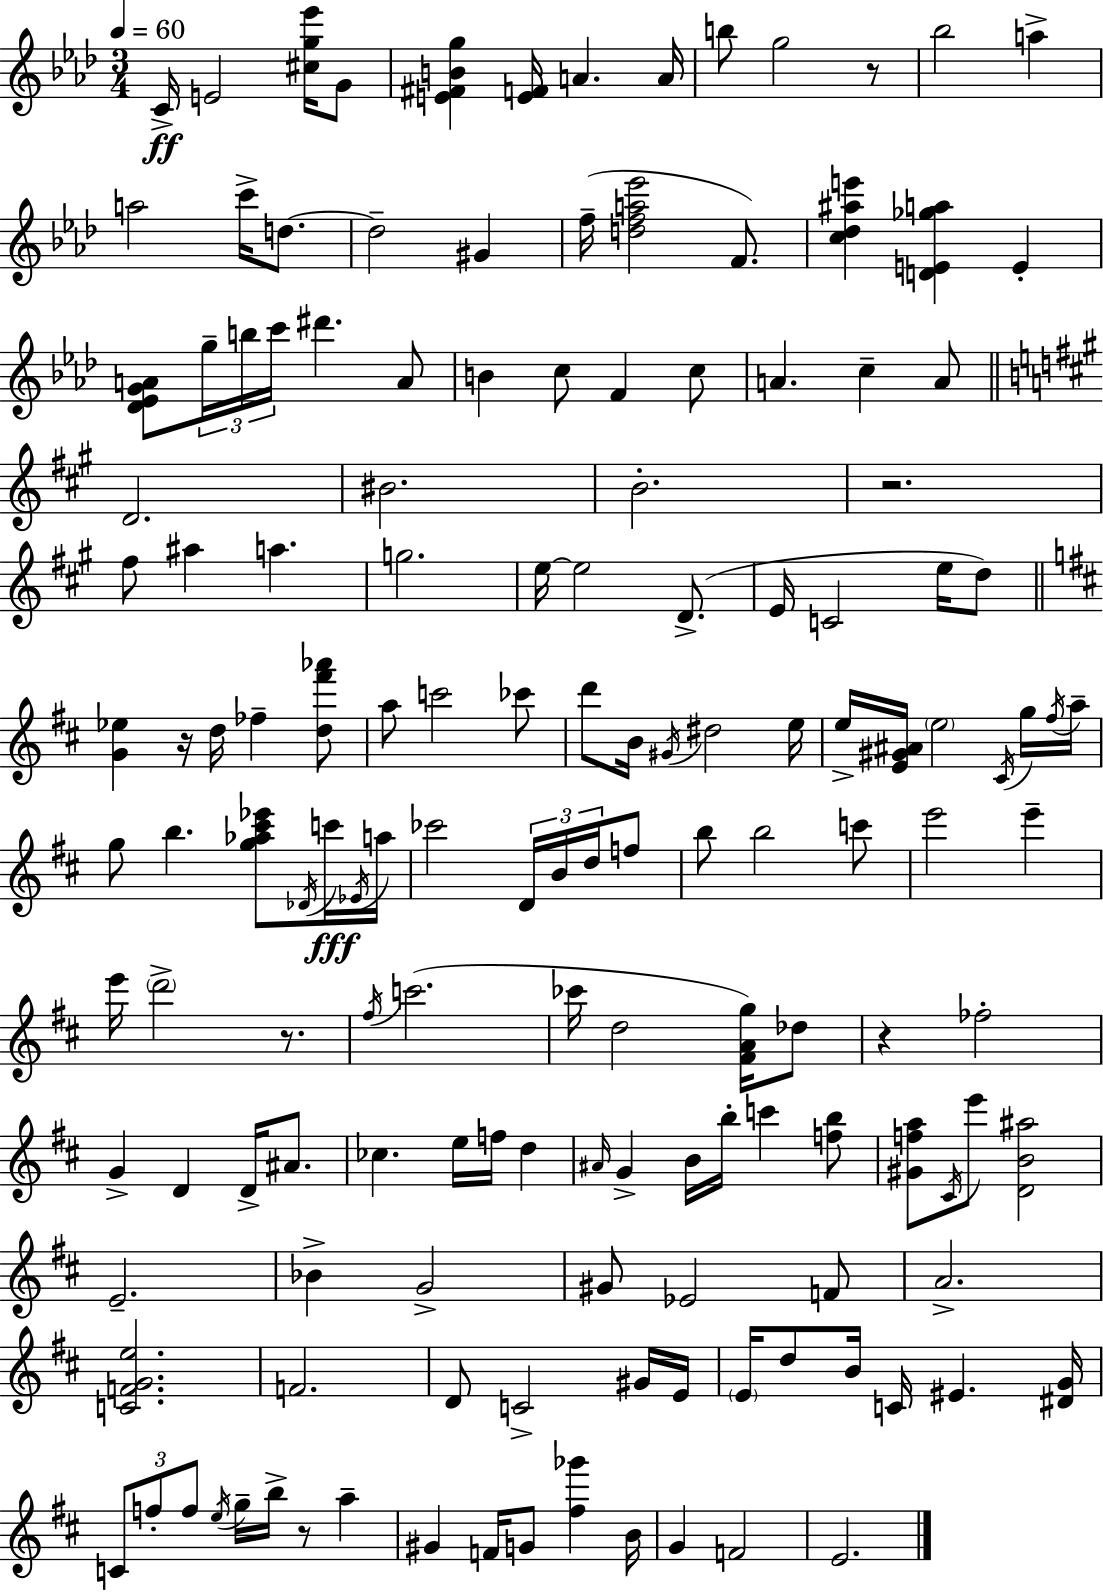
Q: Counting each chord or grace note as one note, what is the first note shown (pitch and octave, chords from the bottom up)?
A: C4